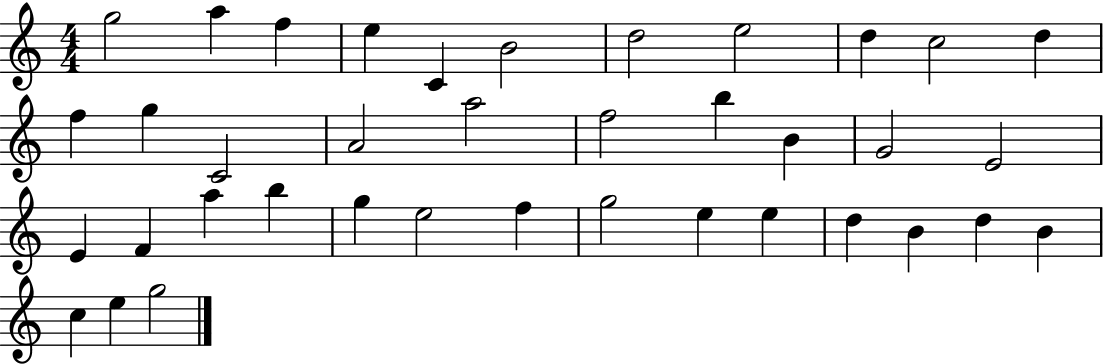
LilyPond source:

{
  \clef treble
  \numericTimeSignature
  \time 4/4
  \key c \major
  g''2 a''4 f''4 | e''4 c'4 b'2 | d''2 e''2 | d''4 c''2 d''4 | \break f''4 g''4 c'2 | a'2 a''2 | f''2 b''4 b'4 | g'2 e'2 | \break e'4 f'4 a''4 b''4 | g''4 e''2 f''4 | g''2 e''4 e''4 | d''4 b'4 d''4 b'4 | \break c''4 e''4 g''2 | \bar "|."
}